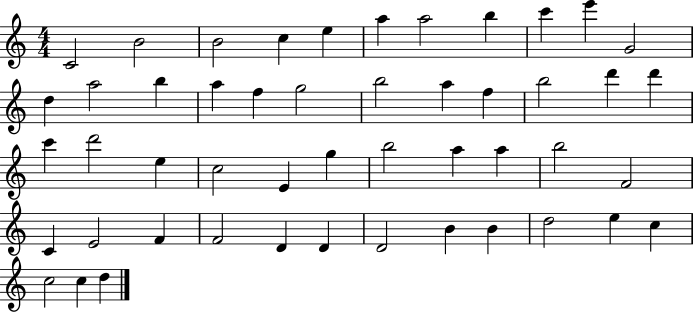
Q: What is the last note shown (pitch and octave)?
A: D5